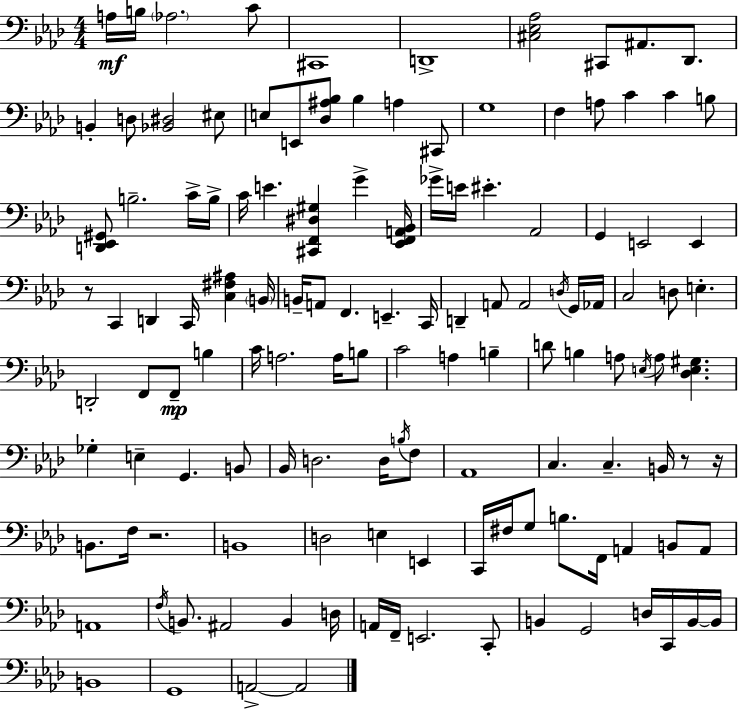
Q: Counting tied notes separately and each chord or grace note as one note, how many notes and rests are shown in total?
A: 129